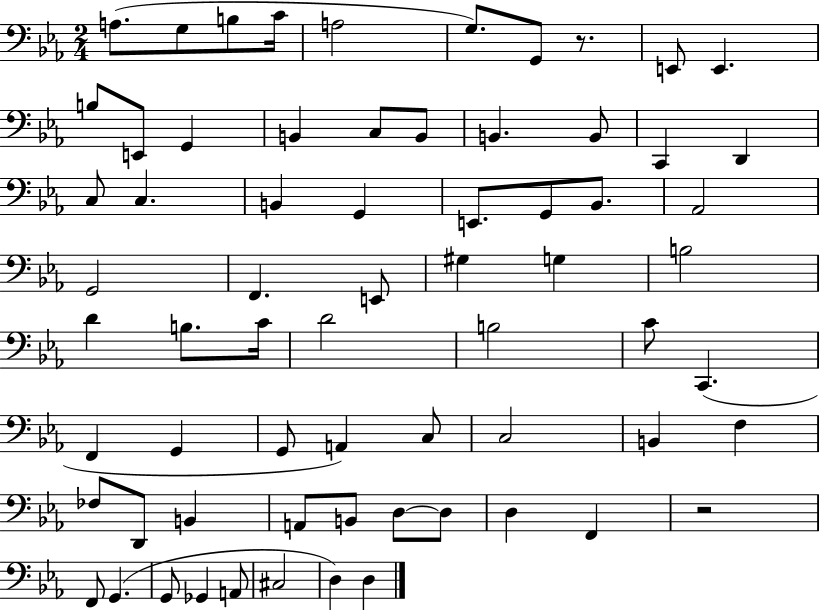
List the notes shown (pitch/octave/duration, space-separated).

A3/e. G3/e B3/e C4/s A3/h G3/e. G2/e R/e. E2/e E2/q. B3/e E2/e G2/q B2/q C3/e B2/e B2/q. B2/e C2/q D2/q C3/e C3/q. B2/q G2/q E2/e. G2/e Bb2/e. Ab2/h G2/h F2/q. E2/e G#3/q G3/q B3/h D4/q B3/e. C4/s D4/h B3/h C4/e C2/q. F2/q G2/q G2/e A2/q C3/e C3/h B2/q F3/q Fb3/e D2/e B2/q A2/e B2/e D3/e D3/e D3/q F2/q R/h F2/e G2/q. G2/e Gb2/q A2/e C#3/h D3/q D3/q